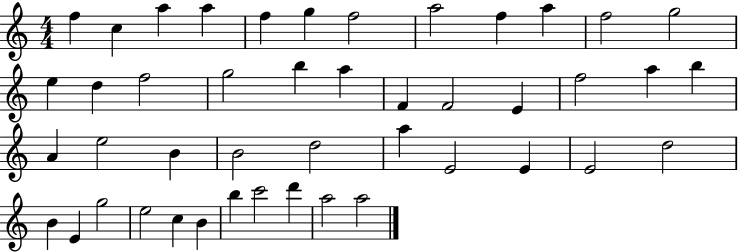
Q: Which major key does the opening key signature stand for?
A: C major